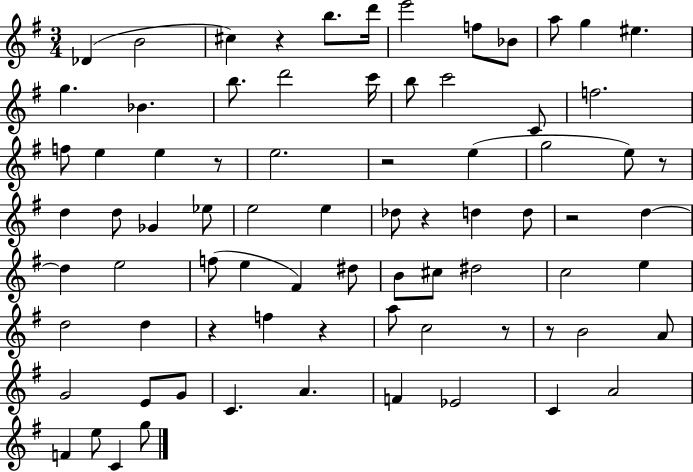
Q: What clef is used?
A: treble